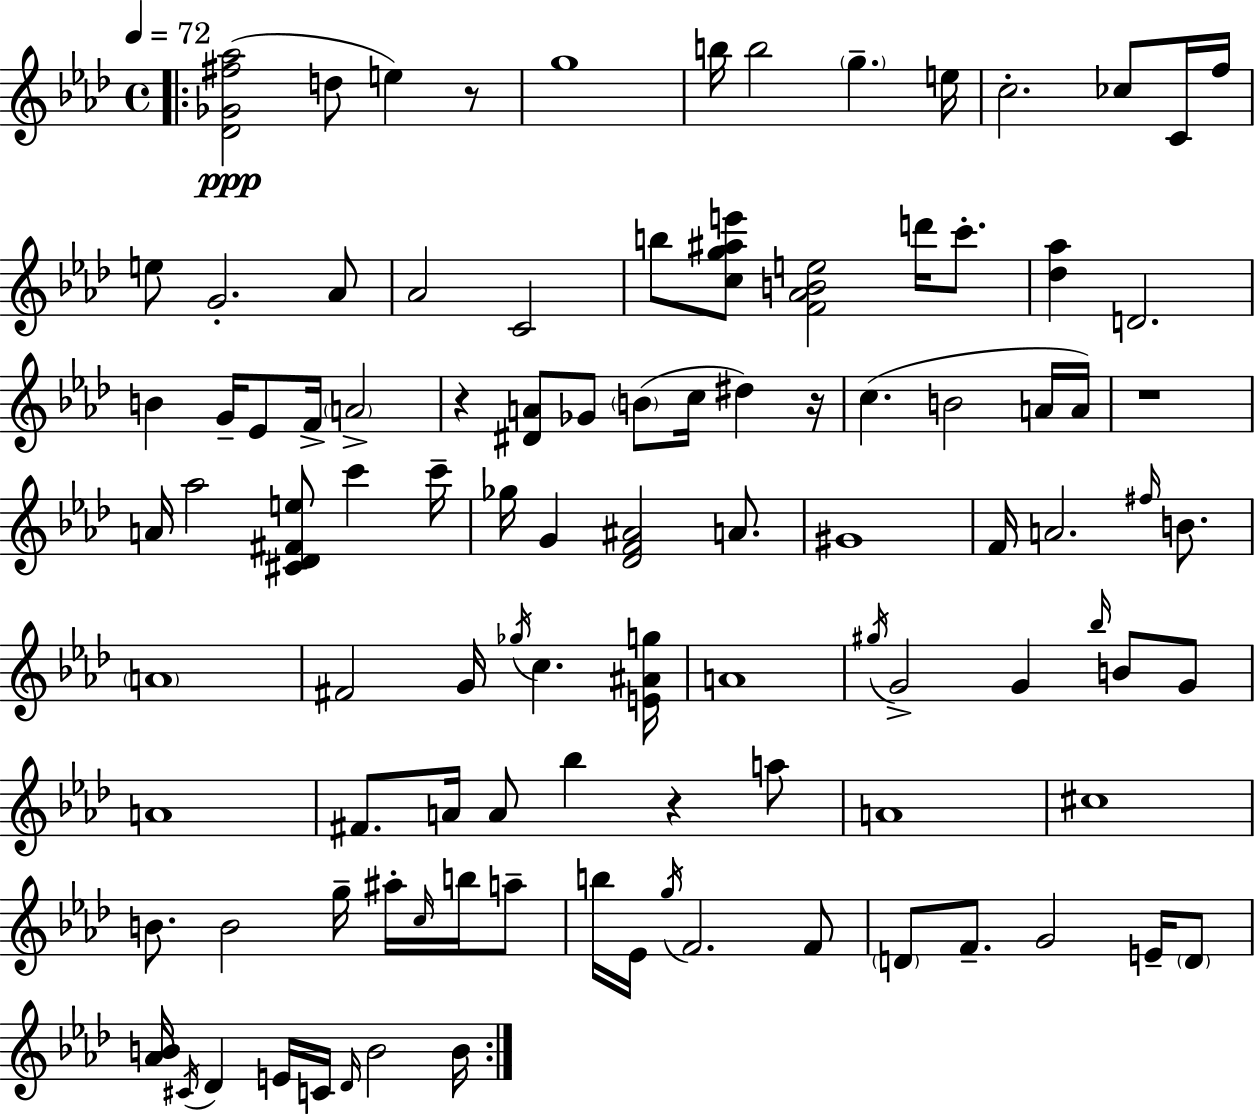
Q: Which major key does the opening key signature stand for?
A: Ab major